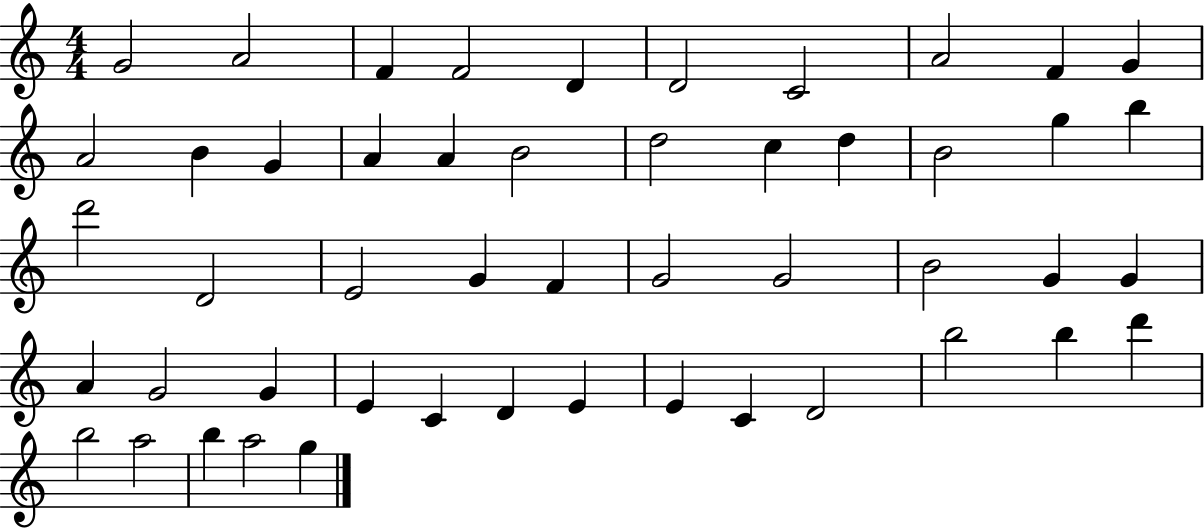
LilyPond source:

{
  \clef treble
  \numericTimeSignature
  \time 4/4
  \key c \major
  g'2 a'2 | f'4 f'2 d'4 | d'2 c'2 | a'2 f'4 g'4 | \break a'2 b'4 g'4 | a'4 a'4 b'2 | d''2 c''4 d''4 | b'2 g''4 b''4 | \break d'''2 d'2 | e'2 g'4 f'4 | g'2 g'2 | b'2 g'4 g'4 | \break a'4 g'2 g'4 | e'4 c'4 d'4 e'4 | e'4 c'4 d'2 | b''2 b''4 d'''4 | \break b''2 a''2 | b''4 a''2 g''4 | \bar "|."
}